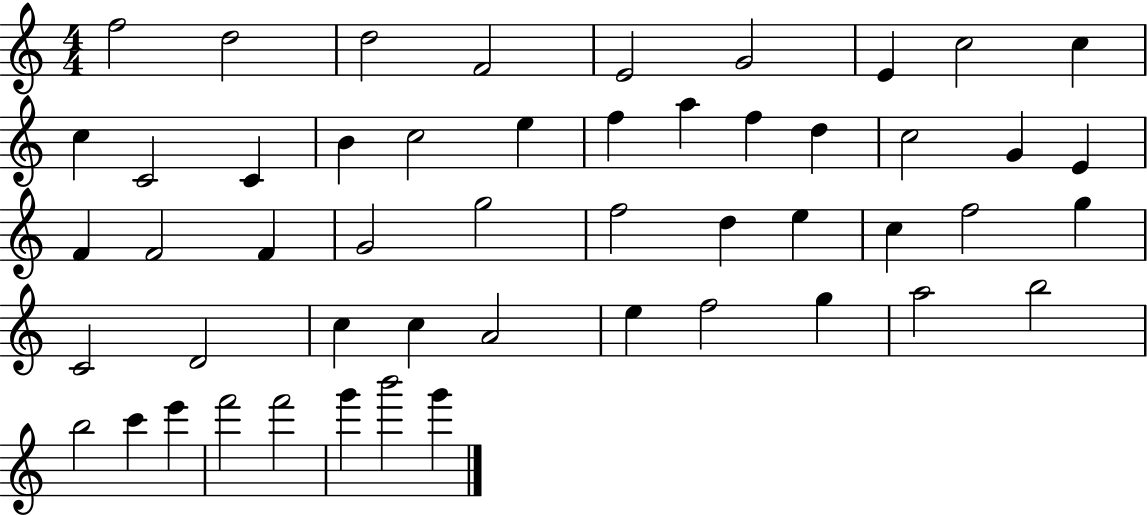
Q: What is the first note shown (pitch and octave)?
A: F5